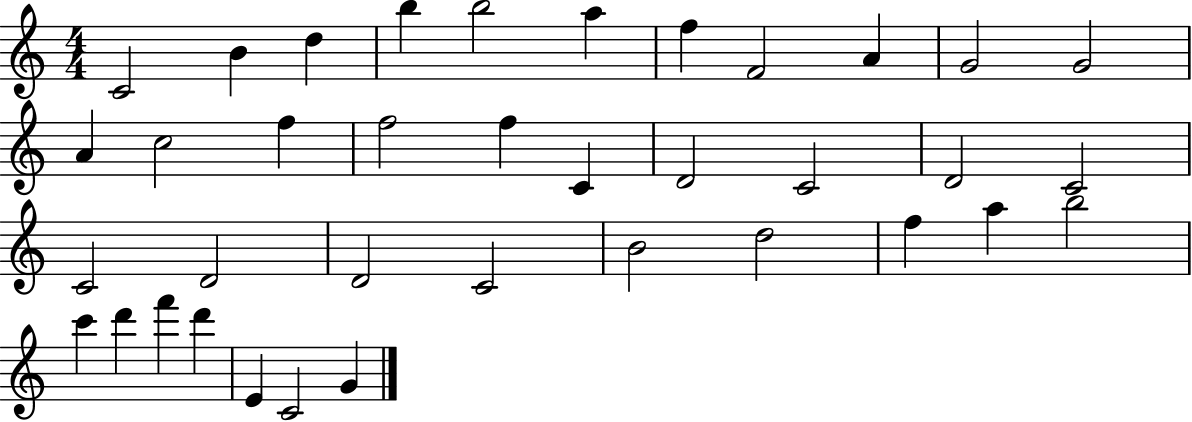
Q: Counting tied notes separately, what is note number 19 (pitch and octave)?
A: C4